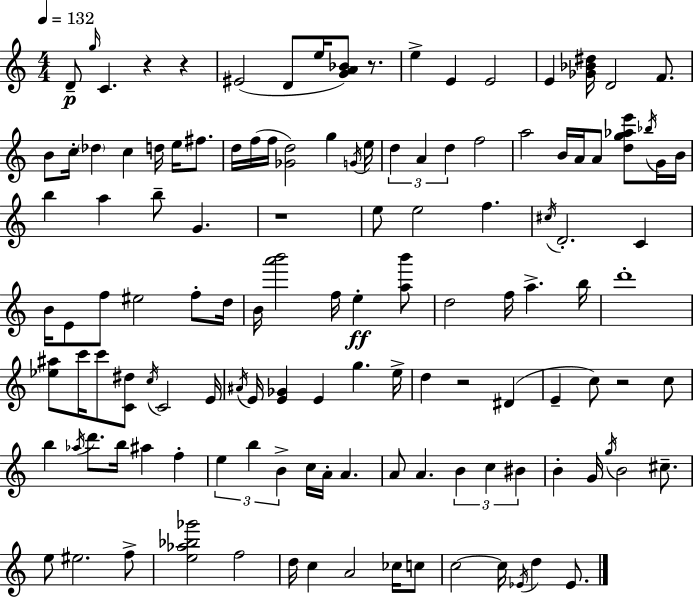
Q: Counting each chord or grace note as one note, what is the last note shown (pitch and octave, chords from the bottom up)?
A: Eb4